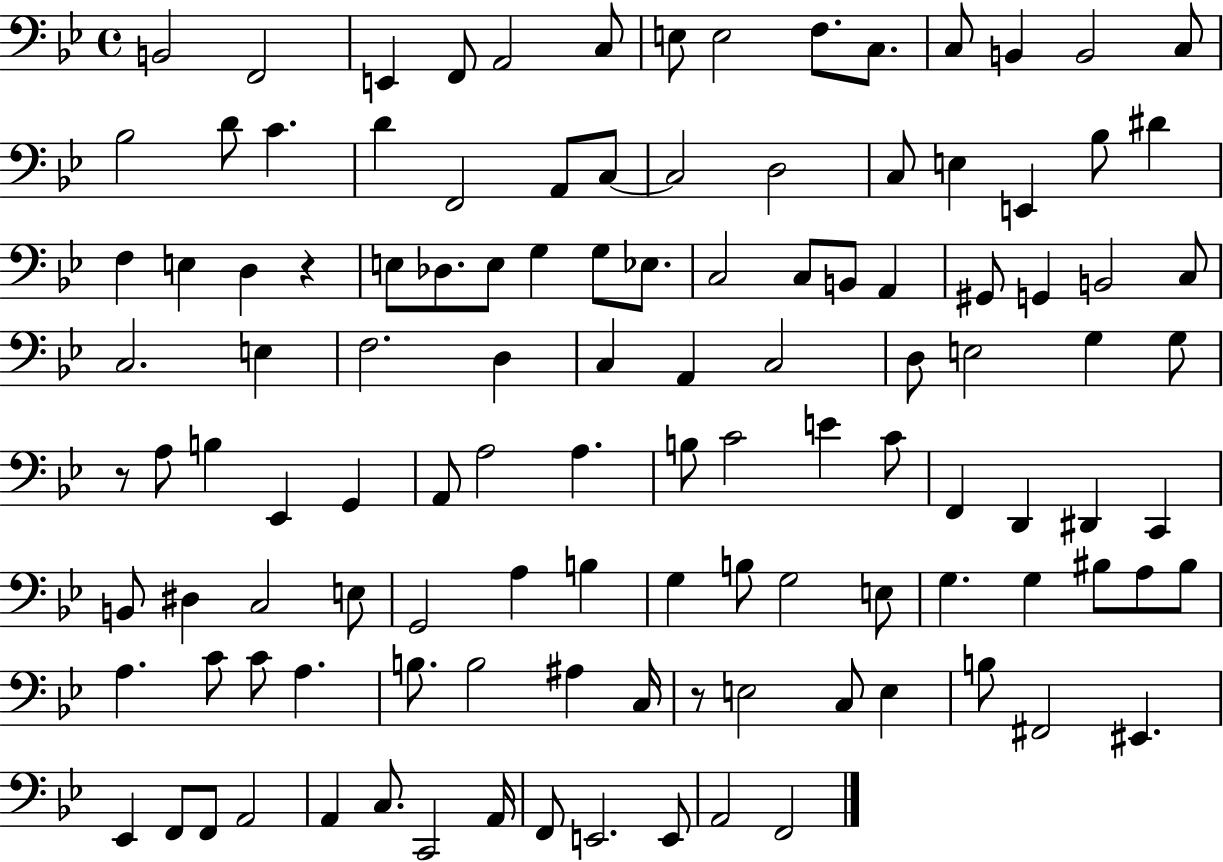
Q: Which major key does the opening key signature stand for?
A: Bb major